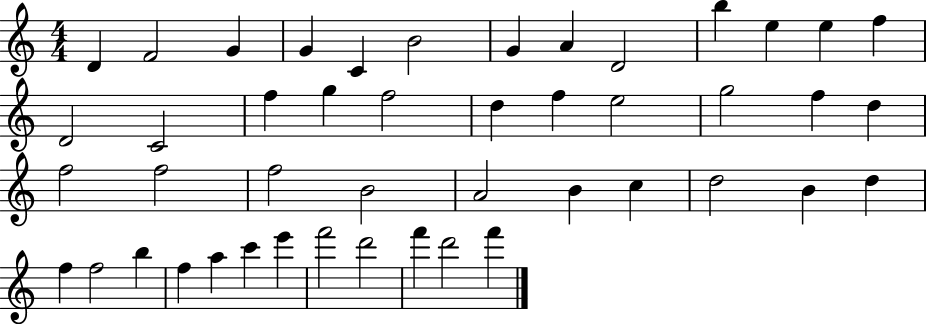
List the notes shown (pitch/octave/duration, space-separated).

D4/q F4/h G4/q G4/q C4/q B4/h G4/q A4/q D4/h B5/q E5/q E5/q F5/q D4/h C4/h F5/q G5/q F5/h D5/q F5/q E5/h G5/h F5/q D5/q F5/h F5/h F5/h B4/h A4/h B4/q C5/q D5/h B4/q D5/q F5/q F5/h B5/q F5/q A5/q C6/q E6/q F6/h D6/h F6/q D6/h F6/q